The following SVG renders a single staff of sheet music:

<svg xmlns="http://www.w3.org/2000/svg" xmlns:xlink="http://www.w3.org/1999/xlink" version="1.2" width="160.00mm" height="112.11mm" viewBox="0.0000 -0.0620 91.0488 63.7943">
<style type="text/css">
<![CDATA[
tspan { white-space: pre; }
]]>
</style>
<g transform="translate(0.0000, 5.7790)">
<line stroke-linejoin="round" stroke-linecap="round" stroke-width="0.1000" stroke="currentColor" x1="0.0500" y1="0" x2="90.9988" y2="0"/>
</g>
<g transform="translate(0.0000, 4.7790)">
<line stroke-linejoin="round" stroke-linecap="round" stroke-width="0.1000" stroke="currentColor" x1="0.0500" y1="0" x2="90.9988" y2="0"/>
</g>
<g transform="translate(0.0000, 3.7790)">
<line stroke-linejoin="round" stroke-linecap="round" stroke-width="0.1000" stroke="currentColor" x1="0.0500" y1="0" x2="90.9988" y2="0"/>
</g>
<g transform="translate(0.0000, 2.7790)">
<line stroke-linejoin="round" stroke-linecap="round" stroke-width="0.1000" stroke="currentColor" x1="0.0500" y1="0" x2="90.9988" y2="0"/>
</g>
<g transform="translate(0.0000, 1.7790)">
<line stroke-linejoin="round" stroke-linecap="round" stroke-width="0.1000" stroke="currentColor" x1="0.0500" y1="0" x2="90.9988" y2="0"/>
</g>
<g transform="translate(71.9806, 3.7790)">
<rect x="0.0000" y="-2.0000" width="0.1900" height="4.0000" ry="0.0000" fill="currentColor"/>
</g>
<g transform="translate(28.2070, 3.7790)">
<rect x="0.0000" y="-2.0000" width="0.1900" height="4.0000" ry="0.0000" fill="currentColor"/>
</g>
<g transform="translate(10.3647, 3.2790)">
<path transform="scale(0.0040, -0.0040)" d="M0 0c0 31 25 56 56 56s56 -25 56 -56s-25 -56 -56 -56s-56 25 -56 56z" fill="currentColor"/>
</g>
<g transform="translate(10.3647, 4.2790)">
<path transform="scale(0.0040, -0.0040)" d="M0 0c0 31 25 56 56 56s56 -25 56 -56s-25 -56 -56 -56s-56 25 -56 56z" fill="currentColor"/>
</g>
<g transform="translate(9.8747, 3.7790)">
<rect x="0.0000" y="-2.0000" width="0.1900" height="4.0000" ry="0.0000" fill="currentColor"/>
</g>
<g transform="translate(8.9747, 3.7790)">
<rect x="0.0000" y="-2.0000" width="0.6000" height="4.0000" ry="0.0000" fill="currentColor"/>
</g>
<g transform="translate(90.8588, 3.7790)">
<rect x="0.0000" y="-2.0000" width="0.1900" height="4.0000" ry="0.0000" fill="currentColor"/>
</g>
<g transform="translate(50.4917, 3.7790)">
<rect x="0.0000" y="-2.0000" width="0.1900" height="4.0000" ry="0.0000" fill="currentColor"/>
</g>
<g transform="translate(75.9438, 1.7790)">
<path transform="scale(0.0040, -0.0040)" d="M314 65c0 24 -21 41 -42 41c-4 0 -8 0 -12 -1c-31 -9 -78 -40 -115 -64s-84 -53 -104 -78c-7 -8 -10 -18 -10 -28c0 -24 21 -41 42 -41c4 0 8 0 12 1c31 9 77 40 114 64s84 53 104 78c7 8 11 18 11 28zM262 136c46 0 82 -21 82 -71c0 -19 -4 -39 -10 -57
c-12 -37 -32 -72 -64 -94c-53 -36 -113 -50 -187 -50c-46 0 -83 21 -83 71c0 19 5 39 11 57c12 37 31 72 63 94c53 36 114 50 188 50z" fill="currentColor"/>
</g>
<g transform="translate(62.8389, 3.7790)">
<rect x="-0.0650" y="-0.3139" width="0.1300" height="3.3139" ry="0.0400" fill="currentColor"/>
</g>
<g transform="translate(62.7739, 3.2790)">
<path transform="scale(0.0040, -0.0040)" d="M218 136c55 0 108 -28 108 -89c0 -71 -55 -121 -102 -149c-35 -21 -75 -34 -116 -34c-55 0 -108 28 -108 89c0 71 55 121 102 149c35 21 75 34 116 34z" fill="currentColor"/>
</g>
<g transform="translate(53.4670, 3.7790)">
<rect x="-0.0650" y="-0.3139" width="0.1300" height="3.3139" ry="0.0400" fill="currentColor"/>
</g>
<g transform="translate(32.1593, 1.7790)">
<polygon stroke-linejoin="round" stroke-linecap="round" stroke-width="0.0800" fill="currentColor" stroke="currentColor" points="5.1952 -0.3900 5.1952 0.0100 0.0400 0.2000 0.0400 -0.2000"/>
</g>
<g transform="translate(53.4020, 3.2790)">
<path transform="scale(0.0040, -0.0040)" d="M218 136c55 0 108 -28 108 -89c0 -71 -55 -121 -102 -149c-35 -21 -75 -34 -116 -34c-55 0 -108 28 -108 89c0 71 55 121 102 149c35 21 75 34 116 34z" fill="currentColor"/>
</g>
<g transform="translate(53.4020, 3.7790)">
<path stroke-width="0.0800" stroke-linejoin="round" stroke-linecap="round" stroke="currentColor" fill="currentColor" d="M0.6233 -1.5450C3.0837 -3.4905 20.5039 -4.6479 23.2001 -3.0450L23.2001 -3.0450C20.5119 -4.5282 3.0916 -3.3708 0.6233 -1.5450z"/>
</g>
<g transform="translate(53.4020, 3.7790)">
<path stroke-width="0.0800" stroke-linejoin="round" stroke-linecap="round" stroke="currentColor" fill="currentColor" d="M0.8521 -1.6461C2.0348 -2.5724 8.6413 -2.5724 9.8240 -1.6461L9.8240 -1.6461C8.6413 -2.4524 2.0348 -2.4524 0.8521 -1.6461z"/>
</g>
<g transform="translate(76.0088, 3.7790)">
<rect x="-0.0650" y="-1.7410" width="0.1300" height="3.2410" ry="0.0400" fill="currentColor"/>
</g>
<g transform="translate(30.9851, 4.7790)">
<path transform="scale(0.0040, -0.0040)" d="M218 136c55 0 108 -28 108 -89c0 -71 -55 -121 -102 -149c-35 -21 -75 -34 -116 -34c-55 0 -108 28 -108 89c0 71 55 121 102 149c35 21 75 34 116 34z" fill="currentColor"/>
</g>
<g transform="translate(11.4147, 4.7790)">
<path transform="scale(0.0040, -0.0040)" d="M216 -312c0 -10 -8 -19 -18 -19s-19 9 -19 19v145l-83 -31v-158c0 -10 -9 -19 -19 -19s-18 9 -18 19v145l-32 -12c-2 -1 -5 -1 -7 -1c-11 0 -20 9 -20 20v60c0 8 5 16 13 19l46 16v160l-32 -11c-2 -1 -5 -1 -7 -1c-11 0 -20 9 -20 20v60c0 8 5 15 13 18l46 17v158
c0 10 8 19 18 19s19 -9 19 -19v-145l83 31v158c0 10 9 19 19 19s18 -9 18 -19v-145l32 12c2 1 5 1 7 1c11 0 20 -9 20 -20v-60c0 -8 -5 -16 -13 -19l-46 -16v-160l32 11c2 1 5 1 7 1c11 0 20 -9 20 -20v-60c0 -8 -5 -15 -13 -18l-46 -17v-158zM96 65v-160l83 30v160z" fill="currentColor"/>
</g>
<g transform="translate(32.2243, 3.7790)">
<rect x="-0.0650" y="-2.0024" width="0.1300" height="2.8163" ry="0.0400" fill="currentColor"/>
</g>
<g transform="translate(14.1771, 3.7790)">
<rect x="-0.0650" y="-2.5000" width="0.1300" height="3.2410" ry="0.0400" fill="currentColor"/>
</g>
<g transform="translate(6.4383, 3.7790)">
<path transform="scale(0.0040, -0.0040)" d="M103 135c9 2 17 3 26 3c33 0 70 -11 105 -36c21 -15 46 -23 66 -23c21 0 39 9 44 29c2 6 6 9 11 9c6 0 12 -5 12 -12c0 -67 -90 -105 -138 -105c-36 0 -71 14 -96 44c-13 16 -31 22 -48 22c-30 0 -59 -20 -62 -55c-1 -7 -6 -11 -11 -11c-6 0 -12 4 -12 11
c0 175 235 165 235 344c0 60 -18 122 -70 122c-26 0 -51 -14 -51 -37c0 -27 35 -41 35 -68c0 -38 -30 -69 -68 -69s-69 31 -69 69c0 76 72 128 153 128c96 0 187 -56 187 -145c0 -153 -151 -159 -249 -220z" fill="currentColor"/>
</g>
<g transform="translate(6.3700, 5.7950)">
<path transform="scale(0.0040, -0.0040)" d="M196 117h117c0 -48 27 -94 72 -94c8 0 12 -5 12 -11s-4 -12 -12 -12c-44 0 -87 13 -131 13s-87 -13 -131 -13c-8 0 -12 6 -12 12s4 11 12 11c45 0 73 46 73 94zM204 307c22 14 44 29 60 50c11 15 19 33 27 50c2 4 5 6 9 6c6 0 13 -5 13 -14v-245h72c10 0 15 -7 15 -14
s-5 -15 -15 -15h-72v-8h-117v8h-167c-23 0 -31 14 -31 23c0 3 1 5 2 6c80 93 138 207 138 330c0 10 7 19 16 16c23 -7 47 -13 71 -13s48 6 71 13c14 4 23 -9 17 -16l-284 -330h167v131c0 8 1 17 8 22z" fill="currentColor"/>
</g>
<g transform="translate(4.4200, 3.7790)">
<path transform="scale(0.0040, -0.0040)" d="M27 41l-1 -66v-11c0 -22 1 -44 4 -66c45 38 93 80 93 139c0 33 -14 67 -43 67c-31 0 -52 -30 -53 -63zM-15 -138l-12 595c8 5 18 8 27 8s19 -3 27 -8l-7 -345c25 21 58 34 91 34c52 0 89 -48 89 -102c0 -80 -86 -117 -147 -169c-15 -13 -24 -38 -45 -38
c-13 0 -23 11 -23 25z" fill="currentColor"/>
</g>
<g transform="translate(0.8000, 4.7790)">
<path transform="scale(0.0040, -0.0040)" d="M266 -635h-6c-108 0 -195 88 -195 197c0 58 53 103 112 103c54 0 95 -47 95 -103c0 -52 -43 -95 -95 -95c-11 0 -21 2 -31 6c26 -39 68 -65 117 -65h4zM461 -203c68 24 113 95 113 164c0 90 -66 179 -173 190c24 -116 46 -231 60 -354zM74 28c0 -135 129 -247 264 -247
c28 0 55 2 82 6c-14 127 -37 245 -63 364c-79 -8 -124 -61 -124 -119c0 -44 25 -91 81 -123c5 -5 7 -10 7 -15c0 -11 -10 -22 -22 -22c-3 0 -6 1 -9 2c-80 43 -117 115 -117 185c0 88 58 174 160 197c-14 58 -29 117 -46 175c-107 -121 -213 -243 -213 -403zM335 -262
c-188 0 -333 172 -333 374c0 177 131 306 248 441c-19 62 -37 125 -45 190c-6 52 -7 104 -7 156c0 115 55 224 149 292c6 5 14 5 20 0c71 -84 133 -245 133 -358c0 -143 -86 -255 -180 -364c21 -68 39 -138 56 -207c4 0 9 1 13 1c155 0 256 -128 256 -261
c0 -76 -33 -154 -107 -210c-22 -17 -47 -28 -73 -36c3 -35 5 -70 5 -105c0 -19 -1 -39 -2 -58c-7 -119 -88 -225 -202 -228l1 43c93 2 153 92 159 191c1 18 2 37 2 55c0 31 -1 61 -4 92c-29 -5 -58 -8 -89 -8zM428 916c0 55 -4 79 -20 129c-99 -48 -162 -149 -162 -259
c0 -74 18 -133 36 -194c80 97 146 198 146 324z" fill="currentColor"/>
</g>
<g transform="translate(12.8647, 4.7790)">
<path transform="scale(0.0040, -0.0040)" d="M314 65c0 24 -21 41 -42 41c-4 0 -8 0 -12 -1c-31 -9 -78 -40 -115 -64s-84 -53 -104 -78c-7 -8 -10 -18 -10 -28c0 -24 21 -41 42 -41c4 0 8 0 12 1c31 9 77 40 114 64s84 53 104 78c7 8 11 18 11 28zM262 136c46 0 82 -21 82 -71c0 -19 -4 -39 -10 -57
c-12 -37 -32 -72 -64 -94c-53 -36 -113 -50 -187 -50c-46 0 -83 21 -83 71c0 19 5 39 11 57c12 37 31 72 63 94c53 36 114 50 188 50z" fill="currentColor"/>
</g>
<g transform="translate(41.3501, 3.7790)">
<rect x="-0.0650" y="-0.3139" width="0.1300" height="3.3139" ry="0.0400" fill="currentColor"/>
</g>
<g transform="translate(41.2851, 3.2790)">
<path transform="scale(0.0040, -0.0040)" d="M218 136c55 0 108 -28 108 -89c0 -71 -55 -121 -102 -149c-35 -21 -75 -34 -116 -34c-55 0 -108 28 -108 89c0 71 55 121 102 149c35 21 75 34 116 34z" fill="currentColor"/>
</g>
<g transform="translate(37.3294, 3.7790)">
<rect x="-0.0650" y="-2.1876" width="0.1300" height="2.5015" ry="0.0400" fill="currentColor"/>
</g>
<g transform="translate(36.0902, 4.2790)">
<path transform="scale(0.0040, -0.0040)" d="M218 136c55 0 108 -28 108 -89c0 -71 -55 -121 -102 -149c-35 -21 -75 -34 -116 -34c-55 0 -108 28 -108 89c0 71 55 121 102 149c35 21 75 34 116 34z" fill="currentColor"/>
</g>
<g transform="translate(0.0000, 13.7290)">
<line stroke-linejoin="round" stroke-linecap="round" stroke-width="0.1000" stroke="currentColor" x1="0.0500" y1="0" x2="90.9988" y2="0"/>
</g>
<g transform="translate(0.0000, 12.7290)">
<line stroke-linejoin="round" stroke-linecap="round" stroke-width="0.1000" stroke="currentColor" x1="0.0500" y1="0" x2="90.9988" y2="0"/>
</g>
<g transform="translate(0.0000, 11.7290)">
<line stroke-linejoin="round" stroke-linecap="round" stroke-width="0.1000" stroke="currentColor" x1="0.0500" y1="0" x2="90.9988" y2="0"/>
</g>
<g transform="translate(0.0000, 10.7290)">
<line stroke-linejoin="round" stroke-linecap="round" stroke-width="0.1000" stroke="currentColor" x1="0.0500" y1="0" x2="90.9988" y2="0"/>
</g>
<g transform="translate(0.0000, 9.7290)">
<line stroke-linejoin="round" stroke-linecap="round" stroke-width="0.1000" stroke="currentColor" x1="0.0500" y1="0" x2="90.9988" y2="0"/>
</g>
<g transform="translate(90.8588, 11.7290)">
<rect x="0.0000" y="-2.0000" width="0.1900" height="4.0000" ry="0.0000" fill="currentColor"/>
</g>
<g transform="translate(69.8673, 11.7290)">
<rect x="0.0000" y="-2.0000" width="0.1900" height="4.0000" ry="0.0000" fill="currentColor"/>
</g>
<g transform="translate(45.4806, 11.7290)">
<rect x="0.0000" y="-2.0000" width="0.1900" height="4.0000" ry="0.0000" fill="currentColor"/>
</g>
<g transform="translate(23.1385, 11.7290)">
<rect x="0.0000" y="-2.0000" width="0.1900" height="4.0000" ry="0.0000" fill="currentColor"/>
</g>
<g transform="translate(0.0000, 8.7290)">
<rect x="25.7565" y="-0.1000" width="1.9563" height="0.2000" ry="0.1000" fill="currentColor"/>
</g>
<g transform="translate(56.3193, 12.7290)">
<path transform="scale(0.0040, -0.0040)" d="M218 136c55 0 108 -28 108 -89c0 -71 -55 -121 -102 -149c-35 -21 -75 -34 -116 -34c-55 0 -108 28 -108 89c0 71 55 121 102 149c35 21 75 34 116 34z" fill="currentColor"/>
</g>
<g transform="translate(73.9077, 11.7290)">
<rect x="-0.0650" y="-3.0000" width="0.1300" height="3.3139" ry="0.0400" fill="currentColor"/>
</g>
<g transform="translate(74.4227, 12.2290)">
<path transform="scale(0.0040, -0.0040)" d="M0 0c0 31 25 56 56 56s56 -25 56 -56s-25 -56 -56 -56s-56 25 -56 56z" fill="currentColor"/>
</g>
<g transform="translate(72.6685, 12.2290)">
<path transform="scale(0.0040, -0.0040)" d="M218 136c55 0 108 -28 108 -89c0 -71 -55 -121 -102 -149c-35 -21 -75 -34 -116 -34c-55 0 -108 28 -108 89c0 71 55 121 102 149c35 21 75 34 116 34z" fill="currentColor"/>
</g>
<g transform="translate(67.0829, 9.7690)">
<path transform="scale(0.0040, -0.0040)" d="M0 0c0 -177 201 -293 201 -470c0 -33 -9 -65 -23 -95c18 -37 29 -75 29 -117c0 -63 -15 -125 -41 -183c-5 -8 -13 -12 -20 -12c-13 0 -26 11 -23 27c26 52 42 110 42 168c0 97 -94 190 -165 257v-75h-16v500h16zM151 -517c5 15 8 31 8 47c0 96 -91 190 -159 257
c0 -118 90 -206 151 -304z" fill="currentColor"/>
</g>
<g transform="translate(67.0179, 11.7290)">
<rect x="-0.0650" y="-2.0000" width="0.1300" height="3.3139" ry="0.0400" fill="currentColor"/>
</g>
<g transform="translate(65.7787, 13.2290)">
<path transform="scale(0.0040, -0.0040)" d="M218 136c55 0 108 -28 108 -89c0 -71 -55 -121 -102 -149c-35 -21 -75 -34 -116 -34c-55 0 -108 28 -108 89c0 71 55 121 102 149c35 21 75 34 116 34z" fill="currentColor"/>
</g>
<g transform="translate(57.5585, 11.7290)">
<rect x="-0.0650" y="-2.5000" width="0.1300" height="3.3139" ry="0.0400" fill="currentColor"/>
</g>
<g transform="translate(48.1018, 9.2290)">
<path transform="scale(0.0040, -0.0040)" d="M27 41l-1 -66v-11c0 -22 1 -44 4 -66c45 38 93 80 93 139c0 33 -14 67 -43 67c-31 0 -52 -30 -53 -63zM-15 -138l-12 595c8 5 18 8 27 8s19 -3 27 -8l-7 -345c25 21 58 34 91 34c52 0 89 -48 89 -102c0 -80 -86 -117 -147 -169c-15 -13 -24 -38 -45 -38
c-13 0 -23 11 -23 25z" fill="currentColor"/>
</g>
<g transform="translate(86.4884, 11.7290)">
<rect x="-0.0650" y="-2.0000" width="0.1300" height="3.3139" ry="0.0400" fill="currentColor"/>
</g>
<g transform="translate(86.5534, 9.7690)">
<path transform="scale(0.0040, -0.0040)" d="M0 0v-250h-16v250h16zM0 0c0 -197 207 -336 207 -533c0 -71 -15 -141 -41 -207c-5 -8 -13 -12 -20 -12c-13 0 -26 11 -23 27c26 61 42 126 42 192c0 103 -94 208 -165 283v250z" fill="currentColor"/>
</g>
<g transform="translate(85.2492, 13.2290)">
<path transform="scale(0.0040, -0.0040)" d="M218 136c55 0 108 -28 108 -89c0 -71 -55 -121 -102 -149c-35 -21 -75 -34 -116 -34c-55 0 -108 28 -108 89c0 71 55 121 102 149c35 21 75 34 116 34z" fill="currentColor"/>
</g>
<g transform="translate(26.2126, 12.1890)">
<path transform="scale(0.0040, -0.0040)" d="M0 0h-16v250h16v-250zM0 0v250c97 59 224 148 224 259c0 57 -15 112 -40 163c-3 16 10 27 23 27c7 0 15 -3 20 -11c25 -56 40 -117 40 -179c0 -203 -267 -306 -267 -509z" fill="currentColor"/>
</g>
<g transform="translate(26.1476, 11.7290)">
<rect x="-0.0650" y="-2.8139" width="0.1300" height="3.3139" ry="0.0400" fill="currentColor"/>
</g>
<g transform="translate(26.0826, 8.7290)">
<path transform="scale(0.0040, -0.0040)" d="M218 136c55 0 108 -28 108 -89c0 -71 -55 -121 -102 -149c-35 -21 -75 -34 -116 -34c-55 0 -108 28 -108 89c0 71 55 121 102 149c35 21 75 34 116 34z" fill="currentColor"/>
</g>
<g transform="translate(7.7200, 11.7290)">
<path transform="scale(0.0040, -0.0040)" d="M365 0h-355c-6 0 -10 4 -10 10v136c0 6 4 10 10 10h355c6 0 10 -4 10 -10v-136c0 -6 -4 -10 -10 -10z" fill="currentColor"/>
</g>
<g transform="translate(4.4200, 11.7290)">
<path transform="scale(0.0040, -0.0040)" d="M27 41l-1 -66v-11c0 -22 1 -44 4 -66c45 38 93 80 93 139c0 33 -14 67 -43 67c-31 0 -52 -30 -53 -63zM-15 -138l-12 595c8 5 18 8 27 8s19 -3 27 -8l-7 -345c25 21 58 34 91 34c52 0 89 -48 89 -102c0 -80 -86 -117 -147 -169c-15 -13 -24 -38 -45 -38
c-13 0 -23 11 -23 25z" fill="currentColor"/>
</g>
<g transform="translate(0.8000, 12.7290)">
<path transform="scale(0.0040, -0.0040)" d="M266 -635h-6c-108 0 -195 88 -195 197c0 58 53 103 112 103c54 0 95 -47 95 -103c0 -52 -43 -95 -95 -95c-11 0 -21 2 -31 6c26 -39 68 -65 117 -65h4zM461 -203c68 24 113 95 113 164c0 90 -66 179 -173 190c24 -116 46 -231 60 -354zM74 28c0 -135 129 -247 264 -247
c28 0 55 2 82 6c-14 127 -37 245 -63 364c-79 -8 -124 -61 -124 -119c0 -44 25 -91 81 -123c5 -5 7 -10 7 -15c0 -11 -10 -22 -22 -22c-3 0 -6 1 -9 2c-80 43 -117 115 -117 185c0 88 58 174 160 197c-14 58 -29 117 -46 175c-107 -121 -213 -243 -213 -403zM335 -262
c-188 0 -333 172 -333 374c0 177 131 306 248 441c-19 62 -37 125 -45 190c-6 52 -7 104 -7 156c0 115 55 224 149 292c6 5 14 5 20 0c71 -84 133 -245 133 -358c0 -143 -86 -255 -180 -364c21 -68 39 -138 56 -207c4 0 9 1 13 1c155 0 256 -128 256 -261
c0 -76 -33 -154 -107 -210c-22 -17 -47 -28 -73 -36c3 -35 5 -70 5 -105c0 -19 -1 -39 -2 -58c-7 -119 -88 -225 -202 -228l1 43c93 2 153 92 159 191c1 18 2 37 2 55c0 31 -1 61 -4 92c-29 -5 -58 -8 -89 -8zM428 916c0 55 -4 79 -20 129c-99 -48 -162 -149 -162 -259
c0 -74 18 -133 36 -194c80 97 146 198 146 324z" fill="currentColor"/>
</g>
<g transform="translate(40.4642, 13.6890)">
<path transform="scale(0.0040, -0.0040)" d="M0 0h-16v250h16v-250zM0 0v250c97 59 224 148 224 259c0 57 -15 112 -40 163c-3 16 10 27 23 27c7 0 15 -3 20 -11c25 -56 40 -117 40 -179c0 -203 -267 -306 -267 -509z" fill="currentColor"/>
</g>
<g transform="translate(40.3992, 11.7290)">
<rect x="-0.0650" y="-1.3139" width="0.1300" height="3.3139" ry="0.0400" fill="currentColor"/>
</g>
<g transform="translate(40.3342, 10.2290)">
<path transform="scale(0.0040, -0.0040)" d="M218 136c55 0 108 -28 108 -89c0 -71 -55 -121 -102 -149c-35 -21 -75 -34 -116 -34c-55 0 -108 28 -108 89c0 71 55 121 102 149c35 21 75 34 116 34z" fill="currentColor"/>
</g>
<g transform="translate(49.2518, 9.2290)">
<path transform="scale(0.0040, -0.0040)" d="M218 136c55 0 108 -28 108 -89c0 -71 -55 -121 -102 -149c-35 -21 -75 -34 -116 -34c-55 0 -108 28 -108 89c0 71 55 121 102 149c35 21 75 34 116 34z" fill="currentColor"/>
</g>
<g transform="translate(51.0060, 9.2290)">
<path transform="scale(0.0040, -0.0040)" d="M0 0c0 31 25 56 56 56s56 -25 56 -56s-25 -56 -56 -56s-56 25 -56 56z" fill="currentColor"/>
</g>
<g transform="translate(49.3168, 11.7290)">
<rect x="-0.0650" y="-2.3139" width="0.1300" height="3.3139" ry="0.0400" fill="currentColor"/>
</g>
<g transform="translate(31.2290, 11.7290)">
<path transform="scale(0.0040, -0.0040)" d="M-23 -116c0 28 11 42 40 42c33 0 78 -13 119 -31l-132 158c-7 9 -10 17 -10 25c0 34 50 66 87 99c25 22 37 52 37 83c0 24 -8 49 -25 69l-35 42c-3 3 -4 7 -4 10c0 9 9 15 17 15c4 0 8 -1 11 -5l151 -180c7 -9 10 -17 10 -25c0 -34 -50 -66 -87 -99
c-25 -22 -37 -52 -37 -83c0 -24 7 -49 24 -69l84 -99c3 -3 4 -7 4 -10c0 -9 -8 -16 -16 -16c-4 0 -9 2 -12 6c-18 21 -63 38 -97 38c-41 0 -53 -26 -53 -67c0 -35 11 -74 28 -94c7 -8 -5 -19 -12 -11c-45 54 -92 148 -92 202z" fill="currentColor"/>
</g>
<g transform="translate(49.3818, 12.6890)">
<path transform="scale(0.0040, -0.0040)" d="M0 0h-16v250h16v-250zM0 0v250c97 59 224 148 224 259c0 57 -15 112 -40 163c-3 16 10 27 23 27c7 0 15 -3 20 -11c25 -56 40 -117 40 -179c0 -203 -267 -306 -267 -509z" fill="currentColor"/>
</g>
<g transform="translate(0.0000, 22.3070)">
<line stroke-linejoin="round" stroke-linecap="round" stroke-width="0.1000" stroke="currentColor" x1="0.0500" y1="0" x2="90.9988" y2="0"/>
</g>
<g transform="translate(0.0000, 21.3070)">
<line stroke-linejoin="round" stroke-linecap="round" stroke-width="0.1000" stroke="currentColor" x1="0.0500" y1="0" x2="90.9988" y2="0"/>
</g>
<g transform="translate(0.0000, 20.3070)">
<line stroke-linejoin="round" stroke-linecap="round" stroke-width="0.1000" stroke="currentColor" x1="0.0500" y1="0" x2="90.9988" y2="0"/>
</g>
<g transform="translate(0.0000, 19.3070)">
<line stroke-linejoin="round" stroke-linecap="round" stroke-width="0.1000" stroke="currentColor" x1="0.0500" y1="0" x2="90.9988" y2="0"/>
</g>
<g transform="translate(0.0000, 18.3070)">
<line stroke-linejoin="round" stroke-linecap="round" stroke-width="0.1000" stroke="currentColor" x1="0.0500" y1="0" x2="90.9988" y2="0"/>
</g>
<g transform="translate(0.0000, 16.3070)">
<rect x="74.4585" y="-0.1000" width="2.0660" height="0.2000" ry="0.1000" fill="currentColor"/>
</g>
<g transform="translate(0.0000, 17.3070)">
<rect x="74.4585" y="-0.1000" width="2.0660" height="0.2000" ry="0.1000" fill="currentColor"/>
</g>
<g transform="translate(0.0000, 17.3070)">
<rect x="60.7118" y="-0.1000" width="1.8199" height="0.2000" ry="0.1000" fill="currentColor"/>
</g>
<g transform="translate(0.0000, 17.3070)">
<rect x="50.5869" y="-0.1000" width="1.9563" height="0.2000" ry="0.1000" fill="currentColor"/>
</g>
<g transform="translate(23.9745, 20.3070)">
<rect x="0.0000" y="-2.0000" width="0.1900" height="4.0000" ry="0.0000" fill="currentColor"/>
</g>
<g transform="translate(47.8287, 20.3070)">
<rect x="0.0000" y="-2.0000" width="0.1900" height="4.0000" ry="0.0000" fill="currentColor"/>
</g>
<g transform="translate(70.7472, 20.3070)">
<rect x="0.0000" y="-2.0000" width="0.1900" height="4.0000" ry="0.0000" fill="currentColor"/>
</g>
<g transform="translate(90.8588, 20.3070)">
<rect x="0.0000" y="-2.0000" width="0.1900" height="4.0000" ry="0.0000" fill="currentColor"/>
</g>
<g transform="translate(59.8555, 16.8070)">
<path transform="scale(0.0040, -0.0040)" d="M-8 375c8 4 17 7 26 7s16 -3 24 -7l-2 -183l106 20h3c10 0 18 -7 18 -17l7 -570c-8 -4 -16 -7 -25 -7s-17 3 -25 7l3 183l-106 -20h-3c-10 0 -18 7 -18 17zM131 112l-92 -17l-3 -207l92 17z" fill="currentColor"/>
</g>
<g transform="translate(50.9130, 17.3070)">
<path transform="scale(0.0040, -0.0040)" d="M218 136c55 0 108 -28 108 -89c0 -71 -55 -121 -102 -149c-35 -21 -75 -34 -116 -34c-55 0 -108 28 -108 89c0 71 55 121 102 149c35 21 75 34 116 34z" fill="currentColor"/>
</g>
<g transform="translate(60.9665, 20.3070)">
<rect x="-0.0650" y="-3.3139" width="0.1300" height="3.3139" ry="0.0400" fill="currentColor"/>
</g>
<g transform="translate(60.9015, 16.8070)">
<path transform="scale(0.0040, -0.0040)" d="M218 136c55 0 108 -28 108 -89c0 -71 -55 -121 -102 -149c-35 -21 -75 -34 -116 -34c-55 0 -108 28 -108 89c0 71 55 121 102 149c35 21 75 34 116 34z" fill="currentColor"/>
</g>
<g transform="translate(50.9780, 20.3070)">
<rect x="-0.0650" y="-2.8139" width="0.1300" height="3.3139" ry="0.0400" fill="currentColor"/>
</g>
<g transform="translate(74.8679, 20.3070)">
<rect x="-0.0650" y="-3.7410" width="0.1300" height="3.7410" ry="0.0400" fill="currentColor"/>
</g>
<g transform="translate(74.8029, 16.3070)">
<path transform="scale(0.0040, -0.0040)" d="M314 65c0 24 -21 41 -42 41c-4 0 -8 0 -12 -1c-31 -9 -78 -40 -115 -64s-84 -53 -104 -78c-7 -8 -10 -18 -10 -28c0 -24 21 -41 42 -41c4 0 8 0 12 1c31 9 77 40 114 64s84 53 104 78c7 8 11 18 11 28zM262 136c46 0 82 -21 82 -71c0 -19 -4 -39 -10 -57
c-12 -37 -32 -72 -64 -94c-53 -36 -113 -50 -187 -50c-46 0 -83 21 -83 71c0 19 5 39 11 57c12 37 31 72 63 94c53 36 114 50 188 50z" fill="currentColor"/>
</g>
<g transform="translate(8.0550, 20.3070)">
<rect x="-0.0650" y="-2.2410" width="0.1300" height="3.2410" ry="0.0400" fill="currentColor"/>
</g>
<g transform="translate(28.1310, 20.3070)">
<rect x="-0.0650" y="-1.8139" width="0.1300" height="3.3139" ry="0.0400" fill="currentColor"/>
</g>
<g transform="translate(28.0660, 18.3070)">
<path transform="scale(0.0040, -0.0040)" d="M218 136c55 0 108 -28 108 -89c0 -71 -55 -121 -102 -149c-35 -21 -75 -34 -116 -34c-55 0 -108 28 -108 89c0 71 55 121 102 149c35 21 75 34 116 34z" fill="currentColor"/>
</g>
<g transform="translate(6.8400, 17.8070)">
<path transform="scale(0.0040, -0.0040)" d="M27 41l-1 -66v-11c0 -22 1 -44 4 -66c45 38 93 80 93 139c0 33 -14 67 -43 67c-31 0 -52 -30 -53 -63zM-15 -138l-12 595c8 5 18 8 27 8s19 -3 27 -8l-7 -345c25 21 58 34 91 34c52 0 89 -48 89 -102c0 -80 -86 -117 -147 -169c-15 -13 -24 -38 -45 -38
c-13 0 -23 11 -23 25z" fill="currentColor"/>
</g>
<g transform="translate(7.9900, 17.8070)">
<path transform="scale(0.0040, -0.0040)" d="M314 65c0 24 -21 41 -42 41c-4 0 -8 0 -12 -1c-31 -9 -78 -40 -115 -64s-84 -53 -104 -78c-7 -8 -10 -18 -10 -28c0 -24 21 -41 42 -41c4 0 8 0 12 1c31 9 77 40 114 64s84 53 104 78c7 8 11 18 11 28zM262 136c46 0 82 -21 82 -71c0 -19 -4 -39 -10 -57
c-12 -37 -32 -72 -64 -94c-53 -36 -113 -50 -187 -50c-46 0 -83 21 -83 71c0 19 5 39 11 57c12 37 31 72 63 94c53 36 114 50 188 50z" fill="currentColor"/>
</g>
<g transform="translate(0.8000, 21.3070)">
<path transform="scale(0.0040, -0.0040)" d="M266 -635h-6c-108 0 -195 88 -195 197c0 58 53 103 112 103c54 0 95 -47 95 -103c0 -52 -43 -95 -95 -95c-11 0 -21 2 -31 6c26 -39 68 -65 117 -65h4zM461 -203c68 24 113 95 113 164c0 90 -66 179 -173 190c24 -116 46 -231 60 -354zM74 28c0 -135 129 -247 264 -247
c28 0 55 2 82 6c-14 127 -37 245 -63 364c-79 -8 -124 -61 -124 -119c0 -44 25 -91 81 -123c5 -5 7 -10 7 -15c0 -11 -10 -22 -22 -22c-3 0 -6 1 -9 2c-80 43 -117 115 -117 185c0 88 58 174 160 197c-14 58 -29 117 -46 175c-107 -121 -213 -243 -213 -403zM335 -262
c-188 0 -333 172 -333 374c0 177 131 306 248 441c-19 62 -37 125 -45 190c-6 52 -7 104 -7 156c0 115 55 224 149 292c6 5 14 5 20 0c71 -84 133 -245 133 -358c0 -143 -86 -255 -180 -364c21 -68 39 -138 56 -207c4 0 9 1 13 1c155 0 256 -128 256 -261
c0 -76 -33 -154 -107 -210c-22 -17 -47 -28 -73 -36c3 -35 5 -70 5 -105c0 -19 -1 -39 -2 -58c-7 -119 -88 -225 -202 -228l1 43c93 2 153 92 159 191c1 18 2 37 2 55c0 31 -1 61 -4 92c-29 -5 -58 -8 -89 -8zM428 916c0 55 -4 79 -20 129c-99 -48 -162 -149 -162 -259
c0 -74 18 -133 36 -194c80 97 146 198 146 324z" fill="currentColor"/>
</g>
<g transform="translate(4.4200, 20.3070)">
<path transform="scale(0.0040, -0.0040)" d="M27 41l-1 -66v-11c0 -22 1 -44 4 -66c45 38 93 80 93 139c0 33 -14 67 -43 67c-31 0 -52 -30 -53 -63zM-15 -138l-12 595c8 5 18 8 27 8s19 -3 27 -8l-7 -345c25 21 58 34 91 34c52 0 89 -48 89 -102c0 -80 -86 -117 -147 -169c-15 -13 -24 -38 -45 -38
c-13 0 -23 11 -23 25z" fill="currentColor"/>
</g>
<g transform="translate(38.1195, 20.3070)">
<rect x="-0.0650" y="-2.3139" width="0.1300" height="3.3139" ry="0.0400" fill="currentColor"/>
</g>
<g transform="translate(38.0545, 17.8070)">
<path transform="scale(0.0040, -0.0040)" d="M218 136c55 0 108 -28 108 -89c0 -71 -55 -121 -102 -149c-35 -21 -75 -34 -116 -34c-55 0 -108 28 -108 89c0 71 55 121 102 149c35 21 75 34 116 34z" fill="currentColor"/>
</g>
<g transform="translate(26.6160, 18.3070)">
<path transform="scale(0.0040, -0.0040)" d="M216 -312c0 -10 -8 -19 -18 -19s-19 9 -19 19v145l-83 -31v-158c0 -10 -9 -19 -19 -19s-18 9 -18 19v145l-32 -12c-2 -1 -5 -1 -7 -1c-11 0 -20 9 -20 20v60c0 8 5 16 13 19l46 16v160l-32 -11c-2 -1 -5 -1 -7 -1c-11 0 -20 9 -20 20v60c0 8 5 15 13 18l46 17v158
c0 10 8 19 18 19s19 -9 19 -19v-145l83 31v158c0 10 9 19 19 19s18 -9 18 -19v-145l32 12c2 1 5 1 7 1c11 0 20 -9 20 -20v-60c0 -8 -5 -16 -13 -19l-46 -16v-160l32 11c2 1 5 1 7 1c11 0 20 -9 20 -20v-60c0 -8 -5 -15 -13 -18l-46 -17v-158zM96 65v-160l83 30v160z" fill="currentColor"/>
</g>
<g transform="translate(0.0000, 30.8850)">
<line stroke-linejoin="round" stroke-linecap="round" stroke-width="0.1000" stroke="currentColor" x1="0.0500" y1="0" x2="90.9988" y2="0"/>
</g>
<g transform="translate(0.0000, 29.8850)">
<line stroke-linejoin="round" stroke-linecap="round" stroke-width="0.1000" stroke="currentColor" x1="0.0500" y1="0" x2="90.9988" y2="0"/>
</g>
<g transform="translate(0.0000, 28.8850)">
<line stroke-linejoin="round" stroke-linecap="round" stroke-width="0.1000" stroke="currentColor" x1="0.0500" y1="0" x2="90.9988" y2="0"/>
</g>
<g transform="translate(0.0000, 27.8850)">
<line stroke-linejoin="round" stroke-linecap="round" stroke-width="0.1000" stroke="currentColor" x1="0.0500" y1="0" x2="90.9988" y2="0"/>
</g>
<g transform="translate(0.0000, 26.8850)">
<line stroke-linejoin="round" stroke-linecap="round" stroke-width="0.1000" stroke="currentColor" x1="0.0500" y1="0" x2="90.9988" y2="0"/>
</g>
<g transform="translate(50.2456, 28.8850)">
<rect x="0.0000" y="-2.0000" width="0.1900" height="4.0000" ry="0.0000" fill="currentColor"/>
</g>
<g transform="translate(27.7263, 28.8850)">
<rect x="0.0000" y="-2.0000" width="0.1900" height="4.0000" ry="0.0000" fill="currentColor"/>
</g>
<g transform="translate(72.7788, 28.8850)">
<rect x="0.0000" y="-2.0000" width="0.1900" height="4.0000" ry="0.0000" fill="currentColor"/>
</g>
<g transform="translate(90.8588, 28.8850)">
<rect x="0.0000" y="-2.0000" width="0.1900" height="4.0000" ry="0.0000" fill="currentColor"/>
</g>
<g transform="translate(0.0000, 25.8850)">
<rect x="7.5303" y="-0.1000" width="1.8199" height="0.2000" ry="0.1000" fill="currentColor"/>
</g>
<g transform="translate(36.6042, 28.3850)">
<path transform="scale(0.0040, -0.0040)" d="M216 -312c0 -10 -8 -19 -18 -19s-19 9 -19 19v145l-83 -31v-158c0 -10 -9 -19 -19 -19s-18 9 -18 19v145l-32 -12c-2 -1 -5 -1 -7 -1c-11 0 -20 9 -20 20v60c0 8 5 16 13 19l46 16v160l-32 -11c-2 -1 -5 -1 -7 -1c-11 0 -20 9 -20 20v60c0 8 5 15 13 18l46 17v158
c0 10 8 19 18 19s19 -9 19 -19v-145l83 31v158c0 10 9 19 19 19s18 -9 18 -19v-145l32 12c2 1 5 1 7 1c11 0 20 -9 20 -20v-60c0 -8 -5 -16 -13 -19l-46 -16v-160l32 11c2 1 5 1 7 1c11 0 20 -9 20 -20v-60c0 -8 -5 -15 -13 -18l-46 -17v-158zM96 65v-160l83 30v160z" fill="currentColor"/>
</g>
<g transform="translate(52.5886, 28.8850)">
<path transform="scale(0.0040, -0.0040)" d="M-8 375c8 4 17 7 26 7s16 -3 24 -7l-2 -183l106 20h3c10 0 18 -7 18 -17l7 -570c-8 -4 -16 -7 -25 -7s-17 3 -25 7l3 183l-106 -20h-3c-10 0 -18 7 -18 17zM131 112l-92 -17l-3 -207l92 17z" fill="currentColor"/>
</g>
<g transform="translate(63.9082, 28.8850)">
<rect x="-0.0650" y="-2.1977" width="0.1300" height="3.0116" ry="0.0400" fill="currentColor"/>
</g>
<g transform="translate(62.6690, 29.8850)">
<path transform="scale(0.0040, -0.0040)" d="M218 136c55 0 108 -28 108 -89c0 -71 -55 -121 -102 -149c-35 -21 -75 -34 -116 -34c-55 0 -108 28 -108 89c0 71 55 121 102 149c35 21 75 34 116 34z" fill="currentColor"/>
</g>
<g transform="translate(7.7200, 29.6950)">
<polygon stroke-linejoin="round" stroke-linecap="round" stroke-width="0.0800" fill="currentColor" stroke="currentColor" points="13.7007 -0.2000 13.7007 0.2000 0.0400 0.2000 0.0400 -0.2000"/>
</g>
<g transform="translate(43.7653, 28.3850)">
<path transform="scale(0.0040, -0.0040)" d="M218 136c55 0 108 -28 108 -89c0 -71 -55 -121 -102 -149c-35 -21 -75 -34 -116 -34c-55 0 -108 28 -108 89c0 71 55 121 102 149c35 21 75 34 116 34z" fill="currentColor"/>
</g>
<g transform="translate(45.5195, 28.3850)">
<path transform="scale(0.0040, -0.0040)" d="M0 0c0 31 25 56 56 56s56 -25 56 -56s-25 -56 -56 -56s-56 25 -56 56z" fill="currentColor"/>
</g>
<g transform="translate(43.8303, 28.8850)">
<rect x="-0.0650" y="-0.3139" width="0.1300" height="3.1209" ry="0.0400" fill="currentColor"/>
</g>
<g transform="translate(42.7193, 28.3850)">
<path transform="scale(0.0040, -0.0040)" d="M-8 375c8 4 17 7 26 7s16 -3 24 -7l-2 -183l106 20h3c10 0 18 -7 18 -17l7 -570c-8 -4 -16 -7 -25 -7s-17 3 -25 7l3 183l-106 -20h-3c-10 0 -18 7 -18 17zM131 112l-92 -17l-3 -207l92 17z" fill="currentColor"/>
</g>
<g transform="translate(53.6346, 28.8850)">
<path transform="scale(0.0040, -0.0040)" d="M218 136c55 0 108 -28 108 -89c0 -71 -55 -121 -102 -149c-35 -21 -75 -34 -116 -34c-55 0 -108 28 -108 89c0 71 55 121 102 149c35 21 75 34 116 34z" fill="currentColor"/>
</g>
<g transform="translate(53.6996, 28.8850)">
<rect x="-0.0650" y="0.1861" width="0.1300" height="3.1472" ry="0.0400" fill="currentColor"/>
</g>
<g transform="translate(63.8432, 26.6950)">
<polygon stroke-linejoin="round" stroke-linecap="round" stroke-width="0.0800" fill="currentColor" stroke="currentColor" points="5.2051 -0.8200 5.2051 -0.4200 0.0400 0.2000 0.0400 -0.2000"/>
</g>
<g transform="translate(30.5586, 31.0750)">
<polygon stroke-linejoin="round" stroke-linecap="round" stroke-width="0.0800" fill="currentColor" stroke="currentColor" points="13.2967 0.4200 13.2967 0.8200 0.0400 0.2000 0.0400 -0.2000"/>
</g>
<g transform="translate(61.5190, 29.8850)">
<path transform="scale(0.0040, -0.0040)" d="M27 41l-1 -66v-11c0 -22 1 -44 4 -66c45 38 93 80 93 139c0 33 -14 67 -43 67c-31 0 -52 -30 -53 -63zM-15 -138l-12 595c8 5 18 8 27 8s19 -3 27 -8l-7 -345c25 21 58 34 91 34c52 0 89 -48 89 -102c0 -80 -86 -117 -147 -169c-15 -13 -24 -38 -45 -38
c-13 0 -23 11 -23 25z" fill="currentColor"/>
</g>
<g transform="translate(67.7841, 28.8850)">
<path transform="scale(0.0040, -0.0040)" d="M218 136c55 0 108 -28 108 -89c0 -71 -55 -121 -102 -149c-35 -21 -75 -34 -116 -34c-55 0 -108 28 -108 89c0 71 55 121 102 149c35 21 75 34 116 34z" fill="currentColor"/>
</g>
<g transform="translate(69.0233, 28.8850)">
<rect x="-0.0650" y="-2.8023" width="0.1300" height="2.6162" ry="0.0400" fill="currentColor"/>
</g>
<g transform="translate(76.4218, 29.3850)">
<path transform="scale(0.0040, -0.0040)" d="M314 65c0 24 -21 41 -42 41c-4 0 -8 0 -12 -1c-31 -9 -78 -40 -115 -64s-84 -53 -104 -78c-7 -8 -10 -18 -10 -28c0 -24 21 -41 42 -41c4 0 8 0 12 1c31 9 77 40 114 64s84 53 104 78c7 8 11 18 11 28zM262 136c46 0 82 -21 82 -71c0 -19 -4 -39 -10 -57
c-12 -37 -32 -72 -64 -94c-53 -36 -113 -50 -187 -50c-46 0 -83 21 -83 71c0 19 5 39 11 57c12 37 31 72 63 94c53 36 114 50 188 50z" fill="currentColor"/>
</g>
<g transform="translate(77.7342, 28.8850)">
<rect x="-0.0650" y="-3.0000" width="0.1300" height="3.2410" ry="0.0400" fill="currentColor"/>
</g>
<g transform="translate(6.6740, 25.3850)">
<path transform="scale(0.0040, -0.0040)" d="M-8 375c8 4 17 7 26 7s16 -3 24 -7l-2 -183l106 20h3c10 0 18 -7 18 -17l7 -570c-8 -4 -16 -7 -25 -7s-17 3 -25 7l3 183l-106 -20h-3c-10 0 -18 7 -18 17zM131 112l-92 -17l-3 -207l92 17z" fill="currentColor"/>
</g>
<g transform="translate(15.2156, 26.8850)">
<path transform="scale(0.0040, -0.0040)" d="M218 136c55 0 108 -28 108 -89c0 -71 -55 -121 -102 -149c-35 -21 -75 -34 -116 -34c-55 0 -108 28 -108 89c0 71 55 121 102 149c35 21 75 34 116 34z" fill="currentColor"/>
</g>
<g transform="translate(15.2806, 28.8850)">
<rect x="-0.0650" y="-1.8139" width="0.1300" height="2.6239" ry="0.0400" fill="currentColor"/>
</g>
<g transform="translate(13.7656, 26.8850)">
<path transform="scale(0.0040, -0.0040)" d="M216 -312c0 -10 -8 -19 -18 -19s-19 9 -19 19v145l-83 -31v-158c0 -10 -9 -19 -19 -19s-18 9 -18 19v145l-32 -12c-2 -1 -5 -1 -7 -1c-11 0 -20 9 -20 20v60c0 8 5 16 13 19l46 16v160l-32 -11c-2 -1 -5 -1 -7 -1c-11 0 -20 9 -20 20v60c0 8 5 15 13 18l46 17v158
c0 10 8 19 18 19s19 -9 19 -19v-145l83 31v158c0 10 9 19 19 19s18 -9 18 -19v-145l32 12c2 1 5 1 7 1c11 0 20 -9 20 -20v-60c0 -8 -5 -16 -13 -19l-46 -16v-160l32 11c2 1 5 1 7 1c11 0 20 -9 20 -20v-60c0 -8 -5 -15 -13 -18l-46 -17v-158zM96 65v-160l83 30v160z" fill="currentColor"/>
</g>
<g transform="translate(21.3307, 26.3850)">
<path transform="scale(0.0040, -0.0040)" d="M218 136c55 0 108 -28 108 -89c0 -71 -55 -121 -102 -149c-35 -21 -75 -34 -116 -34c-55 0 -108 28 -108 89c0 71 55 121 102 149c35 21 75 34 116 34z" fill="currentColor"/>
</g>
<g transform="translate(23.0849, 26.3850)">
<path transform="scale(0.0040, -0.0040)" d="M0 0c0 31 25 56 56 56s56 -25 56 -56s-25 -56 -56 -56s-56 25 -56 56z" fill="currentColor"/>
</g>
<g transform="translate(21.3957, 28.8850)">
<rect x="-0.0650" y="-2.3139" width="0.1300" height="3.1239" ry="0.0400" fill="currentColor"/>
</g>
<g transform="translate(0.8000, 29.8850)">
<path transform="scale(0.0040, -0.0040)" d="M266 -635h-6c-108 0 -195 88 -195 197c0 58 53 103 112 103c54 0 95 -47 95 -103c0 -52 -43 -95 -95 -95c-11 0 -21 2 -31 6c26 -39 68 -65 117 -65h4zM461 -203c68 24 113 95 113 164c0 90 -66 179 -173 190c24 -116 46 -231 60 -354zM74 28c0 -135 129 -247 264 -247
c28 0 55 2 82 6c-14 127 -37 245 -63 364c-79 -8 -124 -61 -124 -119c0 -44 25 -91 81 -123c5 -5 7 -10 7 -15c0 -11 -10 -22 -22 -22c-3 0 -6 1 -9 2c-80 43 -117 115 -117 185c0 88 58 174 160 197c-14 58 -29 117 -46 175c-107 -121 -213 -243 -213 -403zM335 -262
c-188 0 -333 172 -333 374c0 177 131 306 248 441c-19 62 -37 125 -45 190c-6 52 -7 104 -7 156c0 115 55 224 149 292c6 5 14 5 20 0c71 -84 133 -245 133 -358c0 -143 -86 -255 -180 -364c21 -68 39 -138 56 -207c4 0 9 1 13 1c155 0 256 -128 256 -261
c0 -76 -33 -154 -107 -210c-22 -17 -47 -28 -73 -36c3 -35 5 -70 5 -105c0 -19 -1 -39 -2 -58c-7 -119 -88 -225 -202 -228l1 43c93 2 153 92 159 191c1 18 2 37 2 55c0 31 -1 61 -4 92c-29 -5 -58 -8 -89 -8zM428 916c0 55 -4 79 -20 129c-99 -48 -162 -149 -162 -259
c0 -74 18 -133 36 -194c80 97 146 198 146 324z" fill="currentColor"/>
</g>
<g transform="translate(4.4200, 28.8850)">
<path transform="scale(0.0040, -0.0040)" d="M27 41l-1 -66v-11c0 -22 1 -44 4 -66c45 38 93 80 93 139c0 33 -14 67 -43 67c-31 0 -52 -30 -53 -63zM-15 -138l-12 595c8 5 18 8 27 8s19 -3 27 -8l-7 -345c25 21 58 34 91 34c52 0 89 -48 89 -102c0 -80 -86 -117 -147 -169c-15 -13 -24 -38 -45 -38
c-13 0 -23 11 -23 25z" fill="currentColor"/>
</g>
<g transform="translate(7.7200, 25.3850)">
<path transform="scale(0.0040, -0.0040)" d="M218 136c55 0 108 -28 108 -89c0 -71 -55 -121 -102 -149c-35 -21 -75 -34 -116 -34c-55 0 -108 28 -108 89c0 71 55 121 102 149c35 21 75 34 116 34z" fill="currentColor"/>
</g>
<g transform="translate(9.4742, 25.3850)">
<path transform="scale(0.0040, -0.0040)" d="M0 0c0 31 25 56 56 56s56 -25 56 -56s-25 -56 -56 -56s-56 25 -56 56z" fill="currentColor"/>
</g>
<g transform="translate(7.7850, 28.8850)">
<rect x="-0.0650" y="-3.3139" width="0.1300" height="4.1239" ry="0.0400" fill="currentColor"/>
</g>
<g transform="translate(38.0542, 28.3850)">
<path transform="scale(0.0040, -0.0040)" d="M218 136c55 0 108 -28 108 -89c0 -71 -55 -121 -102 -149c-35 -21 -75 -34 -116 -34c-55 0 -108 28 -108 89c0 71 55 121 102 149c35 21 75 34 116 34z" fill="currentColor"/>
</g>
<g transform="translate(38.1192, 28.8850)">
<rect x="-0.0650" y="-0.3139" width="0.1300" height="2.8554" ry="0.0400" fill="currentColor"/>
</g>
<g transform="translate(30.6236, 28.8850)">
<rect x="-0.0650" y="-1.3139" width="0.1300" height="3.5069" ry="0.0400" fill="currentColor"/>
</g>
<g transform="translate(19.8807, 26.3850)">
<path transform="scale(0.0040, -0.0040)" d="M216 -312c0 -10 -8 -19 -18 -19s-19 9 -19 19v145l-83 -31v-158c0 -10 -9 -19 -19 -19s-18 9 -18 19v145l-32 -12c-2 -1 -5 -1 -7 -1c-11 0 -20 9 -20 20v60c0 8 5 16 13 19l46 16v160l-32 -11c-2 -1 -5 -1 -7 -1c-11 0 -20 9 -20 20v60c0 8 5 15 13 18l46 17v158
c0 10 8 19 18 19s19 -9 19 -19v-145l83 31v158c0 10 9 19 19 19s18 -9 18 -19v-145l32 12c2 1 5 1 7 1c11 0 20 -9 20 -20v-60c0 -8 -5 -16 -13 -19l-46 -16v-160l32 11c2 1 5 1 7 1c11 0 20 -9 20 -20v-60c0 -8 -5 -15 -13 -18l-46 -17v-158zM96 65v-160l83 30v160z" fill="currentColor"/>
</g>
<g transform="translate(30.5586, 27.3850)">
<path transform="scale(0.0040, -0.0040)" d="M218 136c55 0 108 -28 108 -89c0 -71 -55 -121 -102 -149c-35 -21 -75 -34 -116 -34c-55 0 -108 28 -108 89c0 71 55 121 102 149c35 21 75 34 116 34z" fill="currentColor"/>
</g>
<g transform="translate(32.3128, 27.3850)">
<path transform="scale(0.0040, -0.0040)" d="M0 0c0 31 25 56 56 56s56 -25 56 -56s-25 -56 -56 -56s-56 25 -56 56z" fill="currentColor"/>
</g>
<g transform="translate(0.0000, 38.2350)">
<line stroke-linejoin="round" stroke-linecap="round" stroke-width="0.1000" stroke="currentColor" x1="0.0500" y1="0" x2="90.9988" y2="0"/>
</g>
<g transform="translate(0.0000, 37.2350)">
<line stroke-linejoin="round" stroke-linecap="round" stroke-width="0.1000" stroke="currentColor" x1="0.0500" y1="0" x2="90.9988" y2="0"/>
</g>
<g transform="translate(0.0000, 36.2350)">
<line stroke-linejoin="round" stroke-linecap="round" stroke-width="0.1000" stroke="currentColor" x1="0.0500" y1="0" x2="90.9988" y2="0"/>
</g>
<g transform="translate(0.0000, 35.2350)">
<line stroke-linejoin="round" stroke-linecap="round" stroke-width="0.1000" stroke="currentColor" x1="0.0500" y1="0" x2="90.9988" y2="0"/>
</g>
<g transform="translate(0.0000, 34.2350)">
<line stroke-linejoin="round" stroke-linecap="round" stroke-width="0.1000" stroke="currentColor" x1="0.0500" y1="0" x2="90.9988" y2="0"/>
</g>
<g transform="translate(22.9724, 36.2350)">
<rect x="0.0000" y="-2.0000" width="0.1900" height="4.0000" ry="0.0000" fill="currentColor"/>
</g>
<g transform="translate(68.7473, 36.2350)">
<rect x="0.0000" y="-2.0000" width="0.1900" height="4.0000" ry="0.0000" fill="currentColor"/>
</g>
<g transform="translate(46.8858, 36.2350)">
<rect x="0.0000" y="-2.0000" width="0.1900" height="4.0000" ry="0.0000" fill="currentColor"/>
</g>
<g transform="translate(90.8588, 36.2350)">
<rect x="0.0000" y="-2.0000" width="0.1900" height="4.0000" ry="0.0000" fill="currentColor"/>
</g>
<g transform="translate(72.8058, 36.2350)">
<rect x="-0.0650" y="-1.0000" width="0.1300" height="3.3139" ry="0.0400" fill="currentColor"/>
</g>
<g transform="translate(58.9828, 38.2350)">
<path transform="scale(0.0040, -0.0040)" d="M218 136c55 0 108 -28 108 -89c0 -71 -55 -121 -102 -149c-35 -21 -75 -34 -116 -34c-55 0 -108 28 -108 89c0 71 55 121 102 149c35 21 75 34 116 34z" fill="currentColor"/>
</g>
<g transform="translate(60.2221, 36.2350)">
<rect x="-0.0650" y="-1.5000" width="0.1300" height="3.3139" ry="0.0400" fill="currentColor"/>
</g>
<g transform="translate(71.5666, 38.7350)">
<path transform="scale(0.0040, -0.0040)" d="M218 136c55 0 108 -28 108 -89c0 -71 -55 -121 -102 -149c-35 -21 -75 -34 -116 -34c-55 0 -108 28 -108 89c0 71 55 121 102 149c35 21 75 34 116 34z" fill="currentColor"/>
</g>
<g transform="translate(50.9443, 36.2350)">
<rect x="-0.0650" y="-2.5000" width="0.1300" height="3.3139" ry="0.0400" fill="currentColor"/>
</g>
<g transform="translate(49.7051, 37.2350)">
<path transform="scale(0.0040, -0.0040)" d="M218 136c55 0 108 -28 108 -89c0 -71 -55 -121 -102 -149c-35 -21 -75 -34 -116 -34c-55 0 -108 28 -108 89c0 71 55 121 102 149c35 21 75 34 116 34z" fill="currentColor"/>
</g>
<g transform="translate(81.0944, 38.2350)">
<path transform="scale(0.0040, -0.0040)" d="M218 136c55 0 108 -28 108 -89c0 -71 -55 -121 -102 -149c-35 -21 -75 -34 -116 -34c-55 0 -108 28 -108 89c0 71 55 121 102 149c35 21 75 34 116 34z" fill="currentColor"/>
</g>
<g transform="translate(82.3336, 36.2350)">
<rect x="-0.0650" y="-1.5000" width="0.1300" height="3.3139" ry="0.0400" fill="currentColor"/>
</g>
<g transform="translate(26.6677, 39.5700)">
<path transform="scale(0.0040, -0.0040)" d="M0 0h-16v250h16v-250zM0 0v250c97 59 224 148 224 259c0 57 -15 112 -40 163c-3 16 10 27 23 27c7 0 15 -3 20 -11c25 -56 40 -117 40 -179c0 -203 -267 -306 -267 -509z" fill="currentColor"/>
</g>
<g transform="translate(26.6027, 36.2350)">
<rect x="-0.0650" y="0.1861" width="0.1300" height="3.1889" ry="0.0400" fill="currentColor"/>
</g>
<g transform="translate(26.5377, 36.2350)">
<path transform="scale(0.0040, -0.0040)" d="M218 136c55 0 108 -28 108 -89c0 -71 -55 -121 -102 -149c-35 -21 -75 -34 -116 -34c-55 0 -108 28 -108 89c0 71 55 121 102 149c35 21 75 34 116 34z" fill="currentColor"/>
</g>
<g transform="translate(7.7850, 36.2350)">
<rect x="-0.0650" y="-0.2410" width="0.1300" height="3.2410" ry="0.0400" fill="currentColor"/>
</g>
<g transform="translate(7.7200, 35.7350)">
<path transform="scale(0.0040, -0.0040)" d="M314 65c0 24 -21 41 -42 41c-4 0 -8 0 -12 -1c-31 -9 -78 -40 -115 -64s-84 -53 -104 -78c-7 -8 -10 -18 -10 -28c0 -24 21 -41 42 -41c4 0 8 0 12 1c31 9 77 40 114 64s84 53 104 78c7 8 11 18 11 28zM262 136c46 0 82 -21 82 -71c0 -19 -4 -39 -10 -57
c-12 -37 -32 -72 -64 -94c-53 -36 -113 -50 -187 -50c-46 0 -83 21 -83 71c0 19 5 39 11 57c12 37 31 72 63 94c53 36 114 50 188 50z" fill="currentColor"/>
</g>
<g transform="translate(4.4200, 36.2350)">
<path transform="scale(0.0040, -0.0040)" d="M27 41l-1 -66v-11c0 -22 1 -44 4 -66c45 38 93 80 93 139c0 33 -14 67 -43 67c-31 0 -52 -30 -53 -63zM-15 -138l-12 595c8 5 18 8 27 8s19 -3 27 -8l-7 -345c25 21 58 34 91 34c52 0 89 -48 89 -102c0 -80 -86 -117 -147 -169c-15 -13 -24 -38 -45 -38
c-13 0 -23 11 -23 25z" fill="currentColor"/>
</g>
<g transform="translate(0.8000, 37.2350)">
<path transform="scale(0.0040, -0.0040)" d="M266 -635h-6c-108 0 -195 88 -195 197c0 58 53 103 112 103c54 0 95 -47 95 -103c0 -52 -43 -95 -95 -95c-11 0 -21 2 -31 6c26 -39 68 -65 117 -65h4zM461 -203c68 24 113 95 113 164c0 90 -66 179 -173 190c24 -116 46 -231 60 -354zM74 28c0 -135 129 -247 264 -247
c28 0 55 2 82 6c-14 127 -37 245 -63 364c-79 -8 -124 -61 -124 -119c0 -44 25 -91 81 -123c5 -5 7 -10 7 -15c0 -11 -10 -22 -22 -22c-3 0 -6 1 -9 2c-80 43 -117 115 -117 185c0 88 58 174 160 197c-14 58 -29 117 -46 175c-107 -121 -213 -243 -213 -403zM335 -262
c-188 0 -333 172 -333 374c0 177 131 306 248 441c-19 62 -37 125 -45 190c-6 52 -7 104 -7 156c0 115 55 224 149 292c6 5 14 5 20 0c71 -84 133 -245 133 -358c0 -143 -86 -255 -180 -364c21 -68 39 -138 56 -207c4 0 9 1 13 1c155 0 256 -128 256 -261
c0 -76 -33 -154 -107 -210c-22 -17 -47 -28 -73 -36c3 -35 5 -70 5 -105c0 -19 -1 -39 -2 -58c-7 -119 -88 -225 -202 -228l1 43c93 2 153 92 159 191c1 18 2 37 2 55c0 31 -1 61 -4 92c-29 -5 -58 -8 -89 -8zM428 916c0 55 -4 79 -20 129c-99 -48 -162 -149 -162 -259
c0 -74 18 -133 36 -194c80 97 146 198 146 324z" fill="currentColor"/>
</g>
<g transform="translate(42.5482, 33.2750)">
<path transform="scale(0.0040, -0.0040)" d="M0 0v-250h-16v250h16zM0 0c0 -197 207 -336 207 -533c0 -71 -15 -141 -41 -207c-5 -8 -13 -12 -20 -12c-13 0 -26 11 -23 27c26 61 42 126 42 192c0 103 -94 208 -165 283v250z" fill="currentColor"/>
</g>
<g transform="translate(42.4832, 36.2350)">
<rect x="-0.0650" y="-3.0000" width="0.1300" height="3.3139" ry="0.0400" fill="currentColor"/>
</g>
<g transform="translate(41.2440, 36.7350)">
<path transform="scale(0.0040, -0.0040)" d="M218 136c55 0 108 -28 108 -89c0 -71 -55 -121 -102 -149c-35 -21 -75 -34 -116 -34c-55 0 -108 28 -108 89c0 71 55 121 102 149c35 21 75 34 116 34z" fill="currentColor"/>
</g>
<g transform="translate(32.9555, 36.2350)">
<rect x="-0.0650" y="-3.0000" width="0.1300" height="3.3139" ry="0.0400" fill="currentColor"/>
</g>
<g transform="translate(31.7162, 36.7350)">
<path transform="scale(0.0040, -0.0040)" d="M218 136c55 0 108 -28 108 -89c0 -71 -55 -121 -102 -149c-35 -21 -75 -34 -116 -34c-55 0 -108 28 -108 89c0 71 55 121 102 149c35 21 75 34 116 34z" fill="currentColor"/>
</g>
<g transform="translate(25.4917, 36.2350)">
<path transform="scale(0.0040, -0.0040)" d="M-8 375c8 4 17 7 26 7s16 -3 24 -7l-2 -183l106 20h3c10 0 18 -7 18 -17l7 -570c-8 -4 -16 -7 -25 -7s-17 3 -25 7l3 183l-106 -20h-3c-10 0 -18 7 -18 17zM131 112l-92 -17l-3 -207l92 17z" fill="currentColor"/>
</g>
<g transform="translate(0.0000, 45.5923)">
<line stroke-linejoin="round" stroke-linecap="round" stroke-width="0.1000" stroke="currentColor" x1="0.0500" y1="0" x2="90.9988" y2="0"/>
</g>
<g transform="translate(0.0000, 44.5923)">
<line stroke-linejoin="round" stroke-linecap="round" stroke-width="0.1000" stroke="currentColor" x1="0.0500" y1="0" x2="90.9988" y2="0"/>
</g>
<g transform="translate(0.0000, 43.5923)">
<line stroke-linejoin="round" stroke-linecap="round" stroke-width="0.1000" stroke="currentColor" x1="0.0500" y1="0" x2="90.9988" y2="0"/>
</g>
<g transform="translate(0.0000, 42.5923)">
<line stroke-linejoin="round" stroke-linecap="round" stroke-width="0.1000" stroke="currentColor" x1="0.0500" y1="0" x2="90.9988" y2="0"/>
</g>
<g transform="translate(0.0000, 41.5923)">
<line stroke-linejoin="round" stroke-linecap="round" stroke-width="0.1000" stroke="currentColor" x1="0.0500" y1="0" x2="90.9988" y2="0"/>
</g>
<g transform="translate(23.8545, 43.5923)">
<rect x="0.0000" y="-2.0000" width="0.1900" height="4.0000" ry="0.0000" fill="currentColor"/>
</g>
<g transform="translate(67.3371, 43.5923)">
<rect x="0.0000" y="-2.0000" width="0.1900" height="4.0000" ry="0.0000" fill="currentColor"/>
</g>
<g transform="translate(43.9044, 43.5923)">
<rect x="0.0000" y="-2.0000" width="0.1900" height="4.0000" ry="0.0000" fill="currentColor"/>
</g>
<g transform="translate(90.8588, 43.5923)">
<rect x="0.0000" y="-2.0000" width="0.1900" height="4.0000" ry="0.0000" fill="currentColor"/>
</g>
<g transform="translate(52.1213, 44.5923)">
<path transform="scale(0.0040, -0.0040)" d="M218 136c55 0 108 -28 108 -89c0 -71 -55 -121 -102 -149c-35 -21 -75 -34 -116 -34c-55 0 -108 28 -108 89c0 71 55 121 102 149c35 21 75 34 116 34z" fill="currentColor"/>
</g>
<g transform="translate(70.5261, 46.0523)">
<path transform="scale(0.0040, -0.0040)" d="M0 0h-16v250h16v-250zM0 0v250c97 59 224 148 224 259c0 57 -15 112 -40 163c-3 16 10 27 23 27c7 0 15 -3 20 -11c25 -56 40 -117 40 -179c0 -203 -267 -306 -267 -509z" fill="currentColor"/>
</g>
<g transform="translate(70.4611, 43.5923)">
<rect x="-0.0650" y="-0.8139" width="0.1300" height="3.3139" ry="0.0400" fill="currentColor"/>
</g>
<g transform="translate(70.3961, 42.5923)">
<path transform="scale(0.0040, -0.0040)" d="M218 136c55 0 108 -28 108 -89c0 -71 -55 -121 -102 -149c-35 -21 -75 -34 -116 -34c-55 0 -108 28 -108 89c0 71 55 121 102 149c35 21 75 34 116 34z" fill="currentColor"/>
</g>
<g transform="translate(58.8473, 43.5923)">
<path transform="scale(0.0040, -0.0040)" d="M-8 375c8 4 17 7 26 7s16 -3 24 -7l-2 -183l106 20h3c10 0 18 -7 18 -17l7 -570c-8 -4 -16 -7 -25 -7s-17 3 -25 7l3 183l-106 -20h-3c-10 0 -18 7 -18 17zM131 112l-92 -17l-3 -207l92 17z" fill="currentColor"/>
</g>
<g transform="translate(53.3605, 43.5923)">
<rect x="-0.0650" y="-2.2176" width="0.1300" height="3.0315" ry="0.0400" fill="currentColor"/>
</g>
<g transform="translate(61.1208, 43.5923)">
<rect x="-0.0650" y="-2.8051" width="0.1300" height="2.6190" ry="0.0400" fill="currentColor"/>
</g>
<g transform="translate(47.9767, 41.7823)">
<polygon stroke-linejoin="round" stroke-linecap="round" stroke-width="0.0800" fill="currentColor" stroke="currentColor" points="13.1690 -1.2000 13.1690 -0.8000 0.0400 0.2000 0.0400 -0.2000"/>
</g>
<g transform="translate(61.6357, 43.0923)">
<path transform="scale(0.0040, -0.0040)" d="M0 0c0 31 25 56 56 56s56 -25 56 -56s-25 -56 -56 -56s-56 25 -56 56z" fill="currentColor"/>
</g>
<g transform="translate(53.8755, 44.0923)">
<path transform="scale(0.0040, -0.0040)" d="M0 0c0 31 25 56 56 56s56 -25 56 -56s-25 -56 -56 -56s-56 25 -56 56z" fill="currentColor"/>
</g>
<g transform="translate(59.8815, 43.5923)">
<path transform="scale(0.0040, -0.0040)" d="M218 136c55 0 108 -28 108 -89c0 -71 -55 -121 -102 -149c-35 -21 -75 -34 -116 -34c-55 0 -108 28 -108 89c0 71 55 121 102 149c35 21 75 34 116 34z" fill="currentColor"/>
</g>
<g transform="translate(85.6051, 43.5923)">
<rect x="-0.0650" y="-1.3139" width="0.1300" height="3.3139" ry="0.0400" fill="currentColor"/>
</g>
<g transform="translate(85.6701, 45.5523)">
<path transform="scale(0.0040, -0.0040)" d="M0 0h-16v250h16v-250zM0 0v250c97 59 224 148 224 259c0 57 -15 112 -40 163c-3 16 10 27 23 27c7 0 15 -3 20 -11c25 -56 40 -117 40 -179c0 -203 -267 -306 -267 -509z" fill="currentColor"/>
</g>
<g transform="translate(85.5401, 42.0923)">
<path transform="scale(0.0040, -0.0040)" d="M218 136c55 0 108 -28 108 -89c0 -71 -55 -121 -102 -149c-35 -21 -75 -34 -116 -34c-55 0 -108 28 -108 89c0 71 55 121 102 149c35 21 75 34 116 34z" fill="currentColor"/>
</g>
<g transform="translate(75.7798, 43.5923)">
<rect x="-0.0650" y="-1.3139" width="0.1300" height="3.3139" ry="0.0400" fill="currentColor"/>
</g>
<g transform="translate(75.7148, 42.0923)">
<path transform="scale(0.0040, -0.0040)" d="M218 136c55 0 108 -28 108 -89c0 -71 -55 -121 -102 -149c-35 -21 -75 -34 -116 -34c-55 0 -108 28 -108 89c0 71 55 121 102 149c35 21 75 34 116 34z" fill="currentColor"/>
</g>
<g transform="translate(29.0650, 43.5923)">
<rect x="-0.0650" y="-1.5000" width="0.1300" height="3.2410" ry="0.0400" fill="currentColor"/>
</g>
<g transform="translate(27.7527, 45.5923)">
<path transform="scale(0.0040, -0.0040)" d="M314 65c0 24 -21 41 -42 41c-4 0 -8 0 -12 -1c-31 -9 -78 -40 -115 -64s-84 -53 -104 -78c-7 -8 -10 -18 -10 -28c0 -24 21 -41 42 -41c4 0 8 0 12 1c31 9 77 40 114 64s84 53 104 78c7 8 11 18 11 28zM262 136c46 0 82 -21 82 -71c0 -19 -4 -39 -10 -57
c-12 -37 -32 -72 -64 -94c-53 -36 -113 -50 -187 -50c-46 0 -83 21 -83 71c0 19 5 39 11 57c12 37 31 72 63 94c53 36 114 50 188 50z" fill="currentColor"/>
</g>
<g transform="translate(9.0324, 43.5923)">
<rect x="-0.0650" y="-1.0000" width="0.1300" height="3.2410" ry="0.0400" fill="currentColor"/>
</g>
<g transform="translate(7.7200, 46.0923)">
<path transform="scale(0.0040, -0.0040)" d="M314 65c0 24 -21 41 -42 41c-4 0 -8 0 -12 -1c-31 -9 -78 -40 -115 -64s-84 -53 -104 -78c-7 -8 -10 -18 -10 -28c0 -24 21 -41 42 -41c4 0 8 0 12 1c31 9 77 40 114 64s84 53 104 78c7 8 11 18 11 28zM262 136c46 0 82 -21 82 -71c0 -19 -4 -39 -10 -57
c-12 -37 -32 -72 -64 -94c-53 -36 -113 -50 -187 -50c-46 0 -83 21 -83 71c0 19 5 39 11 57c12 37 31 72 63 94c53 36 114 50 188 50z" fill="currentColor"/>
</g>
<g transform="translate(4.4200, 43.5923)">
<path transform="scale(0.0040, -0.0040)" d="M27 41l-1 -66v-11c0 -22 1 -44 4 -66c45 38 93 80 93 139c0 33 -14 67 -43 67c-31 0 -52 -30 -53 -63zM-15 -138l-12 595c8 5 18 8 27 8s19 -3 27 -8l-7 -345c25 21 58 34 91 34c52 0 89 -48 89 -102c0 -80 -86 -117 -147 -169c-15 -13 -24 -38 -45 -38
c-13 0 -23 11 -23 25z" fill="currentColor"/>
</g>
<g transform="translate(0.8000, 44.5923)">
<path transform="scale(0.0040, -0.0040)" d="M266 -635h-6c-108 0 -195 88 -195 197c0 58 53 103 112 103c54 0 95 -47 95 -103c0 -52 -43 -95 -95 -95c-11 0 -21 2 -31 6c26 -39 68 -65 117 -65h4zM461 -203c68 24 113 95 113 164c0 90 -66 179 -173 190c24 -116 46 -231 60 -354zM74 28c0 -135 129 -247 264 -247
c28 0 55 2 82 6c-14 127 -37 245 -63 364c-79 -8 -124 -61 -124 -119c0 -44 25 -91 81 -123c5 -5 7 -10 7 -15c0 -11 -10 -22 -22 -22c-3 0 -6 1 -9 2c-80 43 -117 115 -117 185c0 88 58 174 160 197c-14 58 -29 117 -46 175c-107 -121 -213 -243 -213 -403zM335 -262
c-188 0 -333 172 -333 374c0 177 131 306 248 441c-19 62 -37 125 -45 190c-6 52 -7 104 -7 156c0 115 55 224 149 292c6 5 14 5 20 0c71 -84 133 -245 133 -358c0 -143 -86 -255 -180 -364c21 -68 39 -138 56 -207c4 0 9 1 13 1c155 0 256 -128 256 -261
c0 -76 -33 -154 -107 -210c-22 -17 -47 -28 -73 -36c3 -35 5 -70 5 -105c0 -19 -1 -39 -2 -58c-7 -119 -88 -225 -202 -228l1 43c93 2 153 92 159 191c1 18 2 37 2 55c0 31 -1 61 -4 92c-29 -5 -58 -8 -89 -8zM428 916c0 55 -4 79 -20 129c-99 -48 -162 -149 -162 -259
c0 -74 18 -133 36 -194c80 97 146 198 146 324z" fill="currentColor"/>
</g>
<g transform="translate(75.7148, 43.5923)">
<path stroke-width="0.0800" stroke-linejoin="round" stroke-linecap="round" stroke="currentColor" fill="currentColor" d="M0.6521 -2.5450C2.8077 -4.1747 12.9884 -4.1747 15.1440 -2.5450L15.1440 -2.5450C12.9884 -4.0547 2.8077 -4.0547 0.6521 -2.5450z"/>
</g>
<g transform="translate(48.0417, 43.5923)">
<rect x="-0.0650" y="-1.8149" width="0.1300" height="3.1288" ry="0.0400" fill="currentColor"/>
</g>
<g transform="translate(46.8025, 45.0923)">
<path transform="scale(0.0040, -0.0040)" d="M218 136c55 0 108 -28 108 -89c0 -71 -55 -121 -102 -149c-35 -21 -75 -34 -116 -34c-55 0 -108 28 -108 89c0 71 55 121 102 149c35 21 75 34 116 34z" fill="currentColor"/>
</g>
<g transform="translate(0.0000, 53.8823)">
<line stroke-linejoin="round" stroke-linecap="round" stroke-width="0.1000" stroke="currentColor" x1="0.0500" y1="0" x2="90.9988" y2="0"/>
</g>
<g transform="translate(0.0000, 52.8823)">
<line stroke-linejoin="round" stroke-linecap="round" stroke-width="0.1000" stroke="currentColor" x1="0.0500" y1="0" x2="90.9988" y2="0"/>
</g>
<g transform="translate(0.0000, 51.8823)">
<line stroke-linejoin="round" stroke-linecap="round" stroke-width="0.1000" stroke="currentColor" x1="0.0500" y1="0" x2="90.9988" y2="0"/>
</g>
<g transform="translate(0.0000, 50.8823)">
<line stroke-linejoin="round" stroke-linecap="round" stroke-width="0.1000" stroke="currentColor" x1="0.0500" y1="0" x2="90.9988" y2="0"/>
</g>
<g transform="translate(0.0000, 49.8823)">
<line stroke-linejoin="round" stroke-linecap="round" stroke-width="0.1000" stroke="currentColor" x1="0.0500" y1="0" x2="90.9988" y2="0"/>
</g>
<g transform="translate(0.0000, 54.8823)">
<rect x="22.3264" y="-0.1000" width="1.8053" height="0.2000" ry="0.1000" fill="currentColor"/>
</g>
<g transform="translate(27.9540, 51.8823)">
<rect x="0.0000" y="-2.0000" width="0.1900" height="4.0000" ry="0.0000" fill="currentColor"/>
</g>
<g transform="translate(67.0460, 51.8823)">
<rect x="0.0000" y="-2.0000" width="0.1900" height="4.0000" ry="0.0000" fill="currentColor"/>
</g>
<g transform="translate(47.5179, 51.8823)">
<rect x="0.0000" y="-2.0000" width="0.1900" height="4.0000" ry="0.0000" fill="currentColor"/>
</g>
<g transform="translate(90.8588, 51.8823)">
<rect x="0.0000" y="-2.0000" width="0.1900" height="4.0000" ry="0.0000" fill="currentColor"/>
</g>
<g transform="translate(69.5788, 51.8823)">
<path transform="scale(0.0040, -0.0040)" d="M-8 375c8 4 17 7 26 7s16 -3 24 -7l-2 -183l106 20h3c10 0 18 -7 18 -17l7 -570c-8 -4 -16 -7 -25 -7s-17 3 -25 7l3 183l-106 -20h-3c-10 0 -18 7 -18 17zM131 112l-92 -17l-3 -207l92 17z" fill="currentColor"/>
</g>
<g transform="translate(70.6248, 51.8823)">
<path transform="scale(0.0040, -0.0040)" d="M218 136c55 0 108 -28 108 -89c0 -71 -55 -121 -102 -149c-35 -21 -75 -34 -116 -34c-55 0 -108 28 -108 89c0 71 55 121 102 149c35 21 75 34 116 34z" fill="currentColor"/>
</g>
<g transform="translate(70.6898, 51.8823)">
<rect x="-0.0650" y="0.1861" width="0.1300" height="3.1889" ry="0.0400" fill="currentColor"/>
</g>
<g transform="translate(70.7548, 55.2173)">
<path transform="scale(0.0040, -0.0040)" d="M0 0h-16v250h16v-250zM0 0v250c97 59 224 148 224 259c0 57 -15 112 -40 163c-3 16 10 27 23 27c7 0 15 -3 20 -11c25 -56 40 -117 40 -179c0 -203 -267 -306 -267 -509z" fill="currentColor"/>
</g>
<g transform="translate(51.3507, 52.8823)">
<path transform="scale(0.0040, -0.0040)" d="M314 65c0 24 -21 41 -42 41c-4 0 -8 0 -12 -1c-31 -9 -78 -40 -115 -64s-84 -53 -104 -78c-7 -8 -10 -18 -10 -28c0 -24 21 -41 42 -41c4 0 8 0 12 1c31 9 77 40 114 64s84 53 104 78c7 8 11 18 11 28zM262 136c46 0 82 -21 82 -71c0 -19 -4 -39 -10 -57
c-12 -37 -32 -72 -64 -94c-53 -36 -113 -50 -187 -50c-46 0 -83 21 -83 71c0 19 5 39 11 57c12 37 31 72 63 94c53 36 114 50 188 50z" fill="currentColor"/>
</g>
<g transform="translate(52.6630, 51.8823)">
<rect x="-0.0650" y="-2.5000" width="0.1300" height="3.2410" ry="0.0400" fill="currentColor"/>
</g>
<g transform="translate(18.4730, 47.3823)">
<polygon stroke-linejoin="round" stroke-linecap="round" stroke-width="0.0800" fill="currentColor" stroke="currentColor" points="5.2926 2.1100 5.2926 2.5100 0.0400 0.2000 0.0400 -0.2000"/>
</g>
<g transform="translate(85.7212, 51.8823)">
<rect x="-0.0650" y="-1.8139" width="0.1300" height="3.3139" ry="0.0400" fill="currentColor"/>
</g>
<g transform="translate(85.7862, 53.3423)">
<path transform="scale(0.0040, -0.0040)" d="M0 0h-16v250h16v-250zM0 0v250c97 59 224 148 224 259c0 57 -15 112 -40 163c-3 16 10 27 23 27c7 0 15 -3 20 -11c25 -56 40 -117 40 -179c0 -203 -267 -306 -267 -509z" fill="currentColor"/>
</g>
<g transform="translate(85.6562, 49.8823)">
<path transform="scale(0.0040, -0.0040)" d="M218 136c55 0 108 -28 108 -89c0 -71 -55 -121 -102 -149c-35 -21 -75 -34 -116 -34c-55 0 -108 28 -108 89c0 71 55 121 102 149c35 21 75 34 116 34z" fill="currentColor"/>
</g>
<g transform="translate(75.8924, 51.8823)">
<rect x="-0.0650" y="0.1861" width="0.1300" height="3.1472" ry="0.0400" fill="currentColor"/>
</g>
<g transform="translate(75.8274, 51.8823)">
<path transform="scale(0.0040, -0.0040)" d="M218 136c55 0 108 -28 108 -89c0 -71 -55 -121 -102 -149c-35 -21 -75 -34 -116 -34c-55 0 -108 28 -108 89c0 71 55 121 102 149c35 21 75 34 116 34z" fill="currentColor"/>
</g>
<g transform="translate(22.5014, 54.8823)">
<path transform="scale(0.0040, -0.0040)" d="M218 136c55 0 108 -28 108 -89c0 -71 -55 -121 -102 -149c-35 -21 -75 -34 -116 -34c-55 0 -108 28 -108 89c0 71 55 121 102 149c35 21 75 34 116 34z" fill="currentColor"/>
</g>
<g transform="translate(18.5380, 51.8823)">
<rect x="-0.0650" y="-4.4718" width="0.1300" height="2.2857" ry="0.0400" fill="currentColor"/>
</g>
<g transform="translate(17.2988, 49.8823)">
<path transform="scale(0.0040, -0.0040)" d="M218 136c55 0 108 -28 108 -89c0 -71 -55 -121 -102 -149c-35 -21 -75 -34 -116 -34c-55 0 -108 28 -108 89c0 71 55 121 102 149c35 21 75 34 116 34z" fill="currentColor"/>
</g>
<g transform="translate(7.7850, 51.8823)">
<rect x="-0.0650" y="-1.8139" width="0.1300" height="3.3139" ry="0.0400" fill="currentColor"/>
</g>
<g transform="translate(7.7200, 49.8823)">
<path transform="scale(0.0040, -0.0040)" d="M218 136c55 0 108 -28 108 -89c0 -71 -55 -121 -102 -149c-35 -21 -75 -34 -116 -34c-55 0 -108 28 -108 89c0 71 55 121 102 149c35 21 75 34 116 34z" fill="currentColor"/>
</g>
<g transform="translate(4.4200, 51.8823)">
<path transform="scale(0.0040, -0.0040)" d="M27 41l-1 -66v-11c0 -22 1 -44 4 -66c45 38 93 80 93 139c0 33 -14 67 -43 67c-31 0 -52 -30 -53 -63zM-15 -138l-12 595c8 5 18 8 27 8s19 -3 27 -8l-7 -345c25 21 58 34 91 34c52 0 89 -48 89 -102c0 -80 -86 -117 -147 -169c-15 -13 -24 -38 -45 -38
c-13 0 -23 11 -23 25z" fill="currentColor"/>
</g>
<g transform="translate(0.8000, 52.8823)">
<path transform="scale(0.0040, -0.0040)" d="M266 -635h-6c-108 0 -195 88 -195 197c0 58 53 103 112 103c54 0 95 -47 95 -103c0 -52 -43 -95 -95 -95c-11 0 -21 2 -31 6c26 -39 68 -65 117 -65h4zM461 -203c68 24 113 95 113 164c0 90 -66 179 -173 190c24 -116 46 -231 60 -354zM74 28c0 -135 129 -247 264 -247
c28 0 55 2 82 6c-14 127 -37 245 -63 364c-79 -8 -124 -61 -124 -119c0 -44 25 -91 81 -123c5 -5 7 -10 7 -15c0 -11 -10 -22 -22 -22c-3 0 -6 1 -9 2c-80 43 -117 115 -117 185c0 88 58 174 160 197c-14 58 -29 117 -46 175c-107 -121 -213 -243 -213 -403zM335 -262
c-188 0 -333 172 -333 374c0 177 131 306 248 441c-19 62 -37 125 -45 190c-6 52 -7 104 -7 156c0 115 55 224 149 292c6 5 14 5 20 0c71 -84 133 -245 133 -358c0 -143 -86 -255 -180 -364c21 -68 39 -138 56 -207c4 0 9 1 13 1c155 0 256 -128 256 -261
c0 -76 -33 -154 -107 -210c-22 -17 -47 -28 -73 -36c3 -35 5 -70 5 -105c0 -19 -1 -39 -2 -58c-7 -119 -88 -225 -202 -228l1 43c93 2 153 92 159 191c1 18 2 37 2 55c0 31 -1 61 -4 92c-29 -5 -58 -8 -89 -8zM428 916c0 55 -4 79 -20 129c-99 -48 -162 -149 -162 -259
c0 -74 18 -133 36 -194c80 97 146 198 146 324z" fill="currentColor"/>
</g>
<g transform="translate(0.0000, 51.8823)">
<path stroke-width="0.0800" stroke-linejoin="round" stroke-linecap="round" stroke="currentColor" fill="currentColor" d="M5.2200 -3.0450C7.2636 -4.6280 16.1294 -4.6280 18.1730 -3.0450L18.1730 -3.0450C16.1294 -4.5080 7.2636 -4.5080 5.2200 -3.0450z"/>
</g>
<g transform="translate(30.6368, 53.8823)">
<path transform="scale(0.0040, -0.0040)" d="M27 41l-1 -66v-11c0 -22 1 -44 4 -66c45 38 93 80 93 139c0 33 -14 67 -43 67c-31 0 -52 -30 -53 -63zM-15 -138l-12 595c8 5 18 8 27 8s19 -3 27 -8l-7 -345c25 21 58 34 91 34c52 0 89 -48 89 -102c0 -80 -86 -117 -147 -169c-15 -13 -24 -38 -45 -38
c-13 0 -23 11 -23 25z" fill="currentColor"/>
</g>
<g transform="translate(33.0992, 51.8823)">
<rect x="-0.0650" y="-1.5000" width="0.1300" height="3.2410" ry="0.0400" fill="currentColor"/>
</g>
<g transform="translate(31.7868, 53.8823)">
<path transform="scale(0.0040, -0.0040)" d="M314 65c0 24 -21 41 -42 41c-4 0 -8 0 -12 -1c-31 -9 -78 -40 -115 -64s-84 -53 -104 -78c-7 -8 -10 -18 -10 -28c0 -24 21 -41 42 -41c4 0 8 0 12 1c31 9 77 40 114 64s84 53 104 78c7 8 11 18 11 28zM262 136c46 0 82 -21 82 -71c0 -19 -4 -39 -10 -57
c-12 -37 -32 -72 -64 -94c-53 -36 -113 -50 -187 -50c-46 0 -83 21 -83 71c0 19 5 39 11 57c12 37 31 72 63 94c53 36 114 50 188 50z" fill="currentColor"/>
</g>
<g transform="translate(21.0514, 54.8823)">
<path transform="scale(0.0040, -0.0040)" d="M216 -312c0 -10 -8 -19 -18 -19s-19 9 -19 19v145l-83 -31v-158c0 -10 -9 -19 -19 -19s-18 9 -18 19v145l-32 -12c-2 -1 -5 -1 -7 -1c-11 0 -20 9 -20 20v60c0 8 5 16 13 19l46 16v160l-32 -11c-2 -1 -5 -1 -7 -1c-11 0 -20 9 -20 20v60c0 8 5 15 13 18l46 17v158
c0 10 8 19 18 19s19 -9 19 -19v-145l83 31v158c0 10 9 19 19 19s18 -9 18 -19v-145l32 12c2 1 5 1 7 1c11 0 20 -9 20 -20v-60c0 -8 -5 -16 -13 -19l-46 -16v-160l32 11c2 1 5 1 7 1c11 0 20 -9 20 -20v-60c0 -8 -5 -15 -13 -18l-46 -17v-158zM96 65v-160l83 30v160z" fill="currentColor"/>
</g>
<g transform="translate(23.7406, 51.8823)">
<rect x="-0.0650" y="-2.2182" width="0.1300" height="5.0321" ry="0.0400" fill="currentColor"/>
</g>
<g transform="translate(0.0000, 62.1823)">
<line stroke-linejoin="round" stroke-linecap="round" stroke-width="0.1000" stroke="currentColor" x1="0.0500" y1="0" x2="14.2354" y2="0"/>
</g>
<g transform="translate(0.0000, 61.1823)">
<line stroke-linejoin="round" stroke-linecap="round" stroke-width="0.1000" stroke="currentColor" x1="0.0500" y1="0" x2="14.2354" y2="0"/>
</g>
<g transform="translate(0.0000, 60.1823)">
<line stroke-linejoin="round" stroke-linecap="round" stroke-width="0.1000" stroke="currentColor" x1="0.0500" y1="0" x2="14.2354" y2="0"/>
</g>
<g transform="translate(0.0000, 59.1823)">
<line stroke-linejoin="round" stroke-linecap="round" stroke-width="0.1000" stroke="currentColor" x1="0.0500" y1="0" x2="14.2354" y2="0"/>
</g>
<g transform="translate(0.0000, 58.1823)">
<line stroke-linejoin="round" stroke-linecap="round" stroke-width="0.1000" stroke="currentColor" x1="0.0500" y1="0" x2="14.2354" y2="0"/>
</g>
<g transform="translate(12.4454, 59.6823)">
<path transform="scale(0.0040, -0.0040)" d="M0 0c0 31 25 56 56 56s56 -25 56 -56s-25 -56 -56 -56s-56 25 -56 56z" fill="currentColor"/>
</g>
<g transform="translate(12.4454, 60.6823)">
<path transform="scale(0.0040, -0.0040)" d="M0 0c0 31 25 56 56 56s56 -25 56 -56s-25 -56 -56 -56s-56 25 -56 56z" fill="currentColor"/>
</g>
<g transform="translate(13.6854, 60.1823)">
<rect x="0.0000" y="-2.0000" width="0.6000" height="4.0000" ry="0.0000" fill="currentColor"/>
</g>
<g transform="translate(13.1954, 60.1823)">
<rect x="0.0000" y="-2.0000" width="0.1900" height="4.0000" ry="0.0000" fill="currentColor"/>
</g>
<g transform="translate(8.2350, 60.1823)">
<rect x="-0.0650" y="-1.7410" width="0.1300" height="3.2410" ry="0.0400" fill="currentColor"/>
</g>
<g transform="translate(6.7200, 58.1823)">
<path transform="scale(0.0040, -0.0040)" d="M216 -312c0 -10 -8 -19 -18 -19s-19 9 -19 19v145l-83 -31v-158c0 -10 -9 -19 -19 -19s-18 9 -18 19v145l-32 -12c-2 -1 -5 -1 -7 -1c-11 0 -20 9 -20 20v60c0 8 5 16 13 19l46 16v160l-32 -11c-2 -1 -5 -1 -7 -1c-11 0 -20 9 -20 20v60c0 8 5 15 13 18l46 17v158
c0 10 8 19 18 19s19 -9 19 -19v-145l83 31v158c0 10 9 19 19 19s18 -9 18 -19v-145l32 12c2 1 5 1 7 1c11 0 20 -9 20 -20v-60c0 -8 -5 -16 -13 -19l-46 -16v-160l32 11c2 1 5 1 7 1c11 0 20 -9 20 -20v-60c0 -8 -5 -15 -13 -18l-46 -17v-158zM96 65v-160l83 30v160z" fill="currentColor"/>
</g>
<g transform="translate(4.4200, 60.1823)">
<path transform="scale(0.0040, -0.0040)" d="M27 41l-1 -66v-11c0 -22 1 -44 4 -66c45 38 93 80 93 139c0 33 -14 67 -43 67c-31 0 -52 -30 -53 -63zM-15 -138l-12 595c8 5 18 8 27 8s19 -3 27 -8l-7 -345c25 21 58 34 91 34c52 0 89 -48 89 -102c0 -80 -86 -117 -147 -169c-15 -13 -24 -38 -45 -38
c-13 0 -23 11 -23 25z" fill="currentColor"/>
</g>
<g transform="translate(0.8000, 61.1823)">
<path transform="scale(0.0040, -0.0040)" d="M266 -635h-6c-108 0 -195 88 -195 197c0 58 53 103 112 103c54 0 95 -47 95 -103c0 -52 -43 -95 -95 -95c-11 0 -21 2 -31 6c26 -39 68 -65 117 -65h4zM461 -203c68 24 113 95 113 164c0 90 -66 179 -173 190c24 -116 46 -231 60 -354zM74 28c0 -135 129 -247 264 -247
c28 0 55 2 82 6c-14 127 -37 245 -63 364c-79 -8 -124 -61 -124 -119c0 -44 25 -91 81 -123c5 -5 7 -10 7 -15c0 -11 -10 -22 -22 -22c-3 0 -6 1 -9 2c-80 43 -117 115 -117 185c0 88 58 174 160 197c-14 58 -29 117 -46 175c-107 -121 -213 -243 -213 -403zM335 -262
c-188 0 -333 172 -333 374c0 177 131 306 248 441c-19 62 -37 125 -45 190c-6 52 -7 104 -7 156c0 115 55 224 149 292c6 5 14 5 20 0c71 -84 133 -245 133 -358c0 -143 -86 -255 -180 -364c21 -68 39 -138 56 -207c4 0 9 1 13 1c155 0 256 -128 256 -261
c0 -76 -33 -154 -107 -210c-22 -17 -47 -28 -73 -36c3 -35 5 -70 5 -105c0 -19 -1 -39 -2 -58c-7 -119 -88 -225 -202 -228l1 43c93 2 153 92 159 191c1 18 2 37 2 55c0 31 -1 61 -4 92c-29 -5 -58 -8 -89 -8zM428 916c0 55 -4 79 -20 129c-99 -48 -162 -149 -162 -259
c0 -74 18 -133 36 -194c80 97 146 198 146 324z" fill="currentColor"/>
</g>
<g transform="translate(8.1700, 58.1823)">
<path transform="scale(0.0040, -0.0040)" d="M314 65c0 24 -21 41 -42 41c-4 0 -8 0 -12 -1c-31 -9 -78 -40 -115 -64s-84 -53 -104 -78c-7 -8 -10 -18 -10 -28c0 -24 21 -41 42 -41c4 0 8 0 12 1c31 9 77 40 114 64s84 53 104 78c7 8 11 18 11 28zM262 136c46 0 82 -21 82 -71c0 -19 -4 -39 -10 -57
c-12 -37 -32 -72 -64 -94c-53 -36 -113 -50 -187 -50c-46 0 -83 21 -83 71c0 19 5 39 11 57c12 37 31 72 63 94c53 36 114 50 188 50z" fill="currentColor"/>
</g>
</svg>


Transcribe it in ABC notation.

X:1
T:
M:2/4
L:1/8
K:F
|: ^G4 | G A c2 | (c2- c2 | f4) |
z4 | a z2 e | _g3/2 =G2 F/2 | A3 F |
_g4 | ^f2 g2 | a2 =b2 | c'4 |
=b3/2 ^f ^g3/2 | e3/2 ^c =c3/2 | =B2 _G =B | A4 |
c4 | =B A2 A | G2 E2 | D2 E2 |
D4 | E4 | F G3/2 =B3/2 | d (e2 e |
f2 f) ^C | _E4 | G4 | =B =B2 f |
^f4 :|